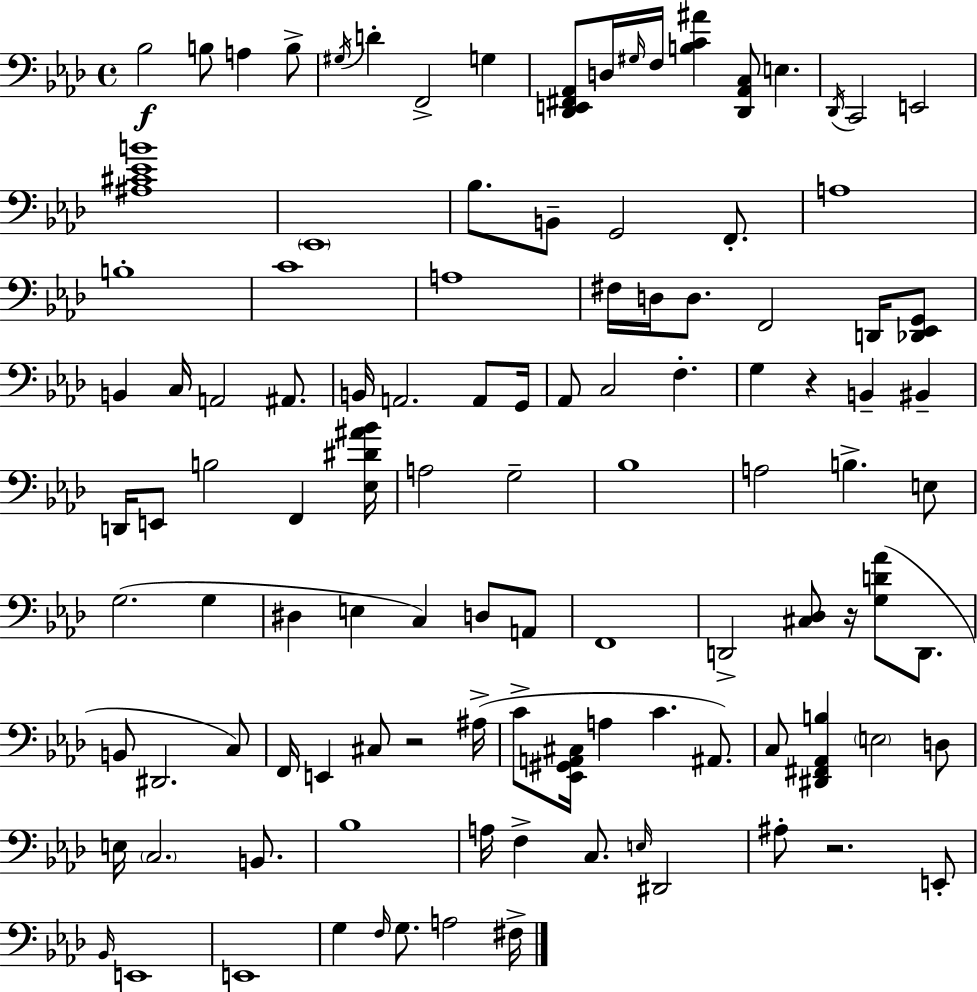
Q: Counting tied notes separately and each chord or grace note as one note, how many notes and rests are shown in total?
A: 110